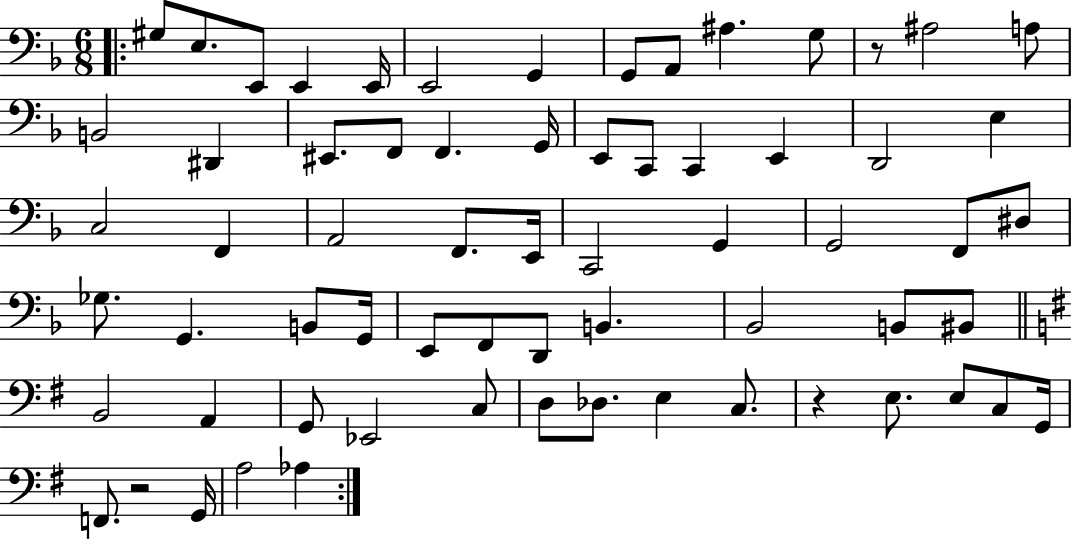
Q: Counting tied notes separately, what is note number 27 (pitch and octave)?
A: F2